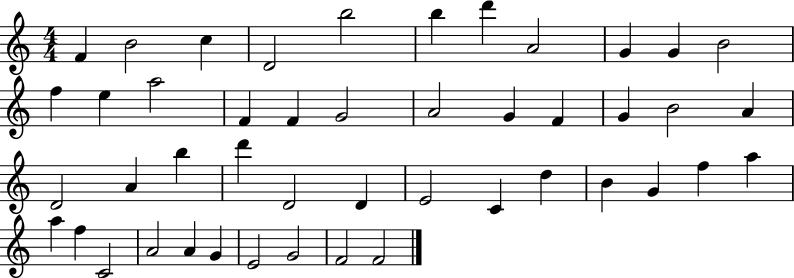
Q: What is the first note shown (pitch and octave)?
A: F4